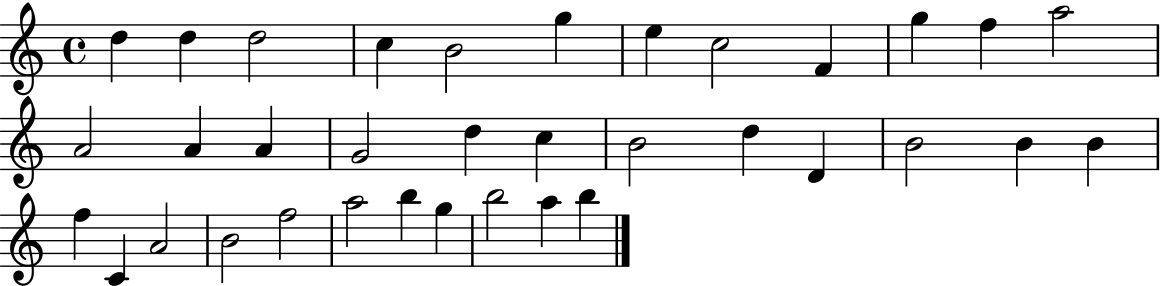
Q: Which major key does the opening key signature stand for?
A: C major